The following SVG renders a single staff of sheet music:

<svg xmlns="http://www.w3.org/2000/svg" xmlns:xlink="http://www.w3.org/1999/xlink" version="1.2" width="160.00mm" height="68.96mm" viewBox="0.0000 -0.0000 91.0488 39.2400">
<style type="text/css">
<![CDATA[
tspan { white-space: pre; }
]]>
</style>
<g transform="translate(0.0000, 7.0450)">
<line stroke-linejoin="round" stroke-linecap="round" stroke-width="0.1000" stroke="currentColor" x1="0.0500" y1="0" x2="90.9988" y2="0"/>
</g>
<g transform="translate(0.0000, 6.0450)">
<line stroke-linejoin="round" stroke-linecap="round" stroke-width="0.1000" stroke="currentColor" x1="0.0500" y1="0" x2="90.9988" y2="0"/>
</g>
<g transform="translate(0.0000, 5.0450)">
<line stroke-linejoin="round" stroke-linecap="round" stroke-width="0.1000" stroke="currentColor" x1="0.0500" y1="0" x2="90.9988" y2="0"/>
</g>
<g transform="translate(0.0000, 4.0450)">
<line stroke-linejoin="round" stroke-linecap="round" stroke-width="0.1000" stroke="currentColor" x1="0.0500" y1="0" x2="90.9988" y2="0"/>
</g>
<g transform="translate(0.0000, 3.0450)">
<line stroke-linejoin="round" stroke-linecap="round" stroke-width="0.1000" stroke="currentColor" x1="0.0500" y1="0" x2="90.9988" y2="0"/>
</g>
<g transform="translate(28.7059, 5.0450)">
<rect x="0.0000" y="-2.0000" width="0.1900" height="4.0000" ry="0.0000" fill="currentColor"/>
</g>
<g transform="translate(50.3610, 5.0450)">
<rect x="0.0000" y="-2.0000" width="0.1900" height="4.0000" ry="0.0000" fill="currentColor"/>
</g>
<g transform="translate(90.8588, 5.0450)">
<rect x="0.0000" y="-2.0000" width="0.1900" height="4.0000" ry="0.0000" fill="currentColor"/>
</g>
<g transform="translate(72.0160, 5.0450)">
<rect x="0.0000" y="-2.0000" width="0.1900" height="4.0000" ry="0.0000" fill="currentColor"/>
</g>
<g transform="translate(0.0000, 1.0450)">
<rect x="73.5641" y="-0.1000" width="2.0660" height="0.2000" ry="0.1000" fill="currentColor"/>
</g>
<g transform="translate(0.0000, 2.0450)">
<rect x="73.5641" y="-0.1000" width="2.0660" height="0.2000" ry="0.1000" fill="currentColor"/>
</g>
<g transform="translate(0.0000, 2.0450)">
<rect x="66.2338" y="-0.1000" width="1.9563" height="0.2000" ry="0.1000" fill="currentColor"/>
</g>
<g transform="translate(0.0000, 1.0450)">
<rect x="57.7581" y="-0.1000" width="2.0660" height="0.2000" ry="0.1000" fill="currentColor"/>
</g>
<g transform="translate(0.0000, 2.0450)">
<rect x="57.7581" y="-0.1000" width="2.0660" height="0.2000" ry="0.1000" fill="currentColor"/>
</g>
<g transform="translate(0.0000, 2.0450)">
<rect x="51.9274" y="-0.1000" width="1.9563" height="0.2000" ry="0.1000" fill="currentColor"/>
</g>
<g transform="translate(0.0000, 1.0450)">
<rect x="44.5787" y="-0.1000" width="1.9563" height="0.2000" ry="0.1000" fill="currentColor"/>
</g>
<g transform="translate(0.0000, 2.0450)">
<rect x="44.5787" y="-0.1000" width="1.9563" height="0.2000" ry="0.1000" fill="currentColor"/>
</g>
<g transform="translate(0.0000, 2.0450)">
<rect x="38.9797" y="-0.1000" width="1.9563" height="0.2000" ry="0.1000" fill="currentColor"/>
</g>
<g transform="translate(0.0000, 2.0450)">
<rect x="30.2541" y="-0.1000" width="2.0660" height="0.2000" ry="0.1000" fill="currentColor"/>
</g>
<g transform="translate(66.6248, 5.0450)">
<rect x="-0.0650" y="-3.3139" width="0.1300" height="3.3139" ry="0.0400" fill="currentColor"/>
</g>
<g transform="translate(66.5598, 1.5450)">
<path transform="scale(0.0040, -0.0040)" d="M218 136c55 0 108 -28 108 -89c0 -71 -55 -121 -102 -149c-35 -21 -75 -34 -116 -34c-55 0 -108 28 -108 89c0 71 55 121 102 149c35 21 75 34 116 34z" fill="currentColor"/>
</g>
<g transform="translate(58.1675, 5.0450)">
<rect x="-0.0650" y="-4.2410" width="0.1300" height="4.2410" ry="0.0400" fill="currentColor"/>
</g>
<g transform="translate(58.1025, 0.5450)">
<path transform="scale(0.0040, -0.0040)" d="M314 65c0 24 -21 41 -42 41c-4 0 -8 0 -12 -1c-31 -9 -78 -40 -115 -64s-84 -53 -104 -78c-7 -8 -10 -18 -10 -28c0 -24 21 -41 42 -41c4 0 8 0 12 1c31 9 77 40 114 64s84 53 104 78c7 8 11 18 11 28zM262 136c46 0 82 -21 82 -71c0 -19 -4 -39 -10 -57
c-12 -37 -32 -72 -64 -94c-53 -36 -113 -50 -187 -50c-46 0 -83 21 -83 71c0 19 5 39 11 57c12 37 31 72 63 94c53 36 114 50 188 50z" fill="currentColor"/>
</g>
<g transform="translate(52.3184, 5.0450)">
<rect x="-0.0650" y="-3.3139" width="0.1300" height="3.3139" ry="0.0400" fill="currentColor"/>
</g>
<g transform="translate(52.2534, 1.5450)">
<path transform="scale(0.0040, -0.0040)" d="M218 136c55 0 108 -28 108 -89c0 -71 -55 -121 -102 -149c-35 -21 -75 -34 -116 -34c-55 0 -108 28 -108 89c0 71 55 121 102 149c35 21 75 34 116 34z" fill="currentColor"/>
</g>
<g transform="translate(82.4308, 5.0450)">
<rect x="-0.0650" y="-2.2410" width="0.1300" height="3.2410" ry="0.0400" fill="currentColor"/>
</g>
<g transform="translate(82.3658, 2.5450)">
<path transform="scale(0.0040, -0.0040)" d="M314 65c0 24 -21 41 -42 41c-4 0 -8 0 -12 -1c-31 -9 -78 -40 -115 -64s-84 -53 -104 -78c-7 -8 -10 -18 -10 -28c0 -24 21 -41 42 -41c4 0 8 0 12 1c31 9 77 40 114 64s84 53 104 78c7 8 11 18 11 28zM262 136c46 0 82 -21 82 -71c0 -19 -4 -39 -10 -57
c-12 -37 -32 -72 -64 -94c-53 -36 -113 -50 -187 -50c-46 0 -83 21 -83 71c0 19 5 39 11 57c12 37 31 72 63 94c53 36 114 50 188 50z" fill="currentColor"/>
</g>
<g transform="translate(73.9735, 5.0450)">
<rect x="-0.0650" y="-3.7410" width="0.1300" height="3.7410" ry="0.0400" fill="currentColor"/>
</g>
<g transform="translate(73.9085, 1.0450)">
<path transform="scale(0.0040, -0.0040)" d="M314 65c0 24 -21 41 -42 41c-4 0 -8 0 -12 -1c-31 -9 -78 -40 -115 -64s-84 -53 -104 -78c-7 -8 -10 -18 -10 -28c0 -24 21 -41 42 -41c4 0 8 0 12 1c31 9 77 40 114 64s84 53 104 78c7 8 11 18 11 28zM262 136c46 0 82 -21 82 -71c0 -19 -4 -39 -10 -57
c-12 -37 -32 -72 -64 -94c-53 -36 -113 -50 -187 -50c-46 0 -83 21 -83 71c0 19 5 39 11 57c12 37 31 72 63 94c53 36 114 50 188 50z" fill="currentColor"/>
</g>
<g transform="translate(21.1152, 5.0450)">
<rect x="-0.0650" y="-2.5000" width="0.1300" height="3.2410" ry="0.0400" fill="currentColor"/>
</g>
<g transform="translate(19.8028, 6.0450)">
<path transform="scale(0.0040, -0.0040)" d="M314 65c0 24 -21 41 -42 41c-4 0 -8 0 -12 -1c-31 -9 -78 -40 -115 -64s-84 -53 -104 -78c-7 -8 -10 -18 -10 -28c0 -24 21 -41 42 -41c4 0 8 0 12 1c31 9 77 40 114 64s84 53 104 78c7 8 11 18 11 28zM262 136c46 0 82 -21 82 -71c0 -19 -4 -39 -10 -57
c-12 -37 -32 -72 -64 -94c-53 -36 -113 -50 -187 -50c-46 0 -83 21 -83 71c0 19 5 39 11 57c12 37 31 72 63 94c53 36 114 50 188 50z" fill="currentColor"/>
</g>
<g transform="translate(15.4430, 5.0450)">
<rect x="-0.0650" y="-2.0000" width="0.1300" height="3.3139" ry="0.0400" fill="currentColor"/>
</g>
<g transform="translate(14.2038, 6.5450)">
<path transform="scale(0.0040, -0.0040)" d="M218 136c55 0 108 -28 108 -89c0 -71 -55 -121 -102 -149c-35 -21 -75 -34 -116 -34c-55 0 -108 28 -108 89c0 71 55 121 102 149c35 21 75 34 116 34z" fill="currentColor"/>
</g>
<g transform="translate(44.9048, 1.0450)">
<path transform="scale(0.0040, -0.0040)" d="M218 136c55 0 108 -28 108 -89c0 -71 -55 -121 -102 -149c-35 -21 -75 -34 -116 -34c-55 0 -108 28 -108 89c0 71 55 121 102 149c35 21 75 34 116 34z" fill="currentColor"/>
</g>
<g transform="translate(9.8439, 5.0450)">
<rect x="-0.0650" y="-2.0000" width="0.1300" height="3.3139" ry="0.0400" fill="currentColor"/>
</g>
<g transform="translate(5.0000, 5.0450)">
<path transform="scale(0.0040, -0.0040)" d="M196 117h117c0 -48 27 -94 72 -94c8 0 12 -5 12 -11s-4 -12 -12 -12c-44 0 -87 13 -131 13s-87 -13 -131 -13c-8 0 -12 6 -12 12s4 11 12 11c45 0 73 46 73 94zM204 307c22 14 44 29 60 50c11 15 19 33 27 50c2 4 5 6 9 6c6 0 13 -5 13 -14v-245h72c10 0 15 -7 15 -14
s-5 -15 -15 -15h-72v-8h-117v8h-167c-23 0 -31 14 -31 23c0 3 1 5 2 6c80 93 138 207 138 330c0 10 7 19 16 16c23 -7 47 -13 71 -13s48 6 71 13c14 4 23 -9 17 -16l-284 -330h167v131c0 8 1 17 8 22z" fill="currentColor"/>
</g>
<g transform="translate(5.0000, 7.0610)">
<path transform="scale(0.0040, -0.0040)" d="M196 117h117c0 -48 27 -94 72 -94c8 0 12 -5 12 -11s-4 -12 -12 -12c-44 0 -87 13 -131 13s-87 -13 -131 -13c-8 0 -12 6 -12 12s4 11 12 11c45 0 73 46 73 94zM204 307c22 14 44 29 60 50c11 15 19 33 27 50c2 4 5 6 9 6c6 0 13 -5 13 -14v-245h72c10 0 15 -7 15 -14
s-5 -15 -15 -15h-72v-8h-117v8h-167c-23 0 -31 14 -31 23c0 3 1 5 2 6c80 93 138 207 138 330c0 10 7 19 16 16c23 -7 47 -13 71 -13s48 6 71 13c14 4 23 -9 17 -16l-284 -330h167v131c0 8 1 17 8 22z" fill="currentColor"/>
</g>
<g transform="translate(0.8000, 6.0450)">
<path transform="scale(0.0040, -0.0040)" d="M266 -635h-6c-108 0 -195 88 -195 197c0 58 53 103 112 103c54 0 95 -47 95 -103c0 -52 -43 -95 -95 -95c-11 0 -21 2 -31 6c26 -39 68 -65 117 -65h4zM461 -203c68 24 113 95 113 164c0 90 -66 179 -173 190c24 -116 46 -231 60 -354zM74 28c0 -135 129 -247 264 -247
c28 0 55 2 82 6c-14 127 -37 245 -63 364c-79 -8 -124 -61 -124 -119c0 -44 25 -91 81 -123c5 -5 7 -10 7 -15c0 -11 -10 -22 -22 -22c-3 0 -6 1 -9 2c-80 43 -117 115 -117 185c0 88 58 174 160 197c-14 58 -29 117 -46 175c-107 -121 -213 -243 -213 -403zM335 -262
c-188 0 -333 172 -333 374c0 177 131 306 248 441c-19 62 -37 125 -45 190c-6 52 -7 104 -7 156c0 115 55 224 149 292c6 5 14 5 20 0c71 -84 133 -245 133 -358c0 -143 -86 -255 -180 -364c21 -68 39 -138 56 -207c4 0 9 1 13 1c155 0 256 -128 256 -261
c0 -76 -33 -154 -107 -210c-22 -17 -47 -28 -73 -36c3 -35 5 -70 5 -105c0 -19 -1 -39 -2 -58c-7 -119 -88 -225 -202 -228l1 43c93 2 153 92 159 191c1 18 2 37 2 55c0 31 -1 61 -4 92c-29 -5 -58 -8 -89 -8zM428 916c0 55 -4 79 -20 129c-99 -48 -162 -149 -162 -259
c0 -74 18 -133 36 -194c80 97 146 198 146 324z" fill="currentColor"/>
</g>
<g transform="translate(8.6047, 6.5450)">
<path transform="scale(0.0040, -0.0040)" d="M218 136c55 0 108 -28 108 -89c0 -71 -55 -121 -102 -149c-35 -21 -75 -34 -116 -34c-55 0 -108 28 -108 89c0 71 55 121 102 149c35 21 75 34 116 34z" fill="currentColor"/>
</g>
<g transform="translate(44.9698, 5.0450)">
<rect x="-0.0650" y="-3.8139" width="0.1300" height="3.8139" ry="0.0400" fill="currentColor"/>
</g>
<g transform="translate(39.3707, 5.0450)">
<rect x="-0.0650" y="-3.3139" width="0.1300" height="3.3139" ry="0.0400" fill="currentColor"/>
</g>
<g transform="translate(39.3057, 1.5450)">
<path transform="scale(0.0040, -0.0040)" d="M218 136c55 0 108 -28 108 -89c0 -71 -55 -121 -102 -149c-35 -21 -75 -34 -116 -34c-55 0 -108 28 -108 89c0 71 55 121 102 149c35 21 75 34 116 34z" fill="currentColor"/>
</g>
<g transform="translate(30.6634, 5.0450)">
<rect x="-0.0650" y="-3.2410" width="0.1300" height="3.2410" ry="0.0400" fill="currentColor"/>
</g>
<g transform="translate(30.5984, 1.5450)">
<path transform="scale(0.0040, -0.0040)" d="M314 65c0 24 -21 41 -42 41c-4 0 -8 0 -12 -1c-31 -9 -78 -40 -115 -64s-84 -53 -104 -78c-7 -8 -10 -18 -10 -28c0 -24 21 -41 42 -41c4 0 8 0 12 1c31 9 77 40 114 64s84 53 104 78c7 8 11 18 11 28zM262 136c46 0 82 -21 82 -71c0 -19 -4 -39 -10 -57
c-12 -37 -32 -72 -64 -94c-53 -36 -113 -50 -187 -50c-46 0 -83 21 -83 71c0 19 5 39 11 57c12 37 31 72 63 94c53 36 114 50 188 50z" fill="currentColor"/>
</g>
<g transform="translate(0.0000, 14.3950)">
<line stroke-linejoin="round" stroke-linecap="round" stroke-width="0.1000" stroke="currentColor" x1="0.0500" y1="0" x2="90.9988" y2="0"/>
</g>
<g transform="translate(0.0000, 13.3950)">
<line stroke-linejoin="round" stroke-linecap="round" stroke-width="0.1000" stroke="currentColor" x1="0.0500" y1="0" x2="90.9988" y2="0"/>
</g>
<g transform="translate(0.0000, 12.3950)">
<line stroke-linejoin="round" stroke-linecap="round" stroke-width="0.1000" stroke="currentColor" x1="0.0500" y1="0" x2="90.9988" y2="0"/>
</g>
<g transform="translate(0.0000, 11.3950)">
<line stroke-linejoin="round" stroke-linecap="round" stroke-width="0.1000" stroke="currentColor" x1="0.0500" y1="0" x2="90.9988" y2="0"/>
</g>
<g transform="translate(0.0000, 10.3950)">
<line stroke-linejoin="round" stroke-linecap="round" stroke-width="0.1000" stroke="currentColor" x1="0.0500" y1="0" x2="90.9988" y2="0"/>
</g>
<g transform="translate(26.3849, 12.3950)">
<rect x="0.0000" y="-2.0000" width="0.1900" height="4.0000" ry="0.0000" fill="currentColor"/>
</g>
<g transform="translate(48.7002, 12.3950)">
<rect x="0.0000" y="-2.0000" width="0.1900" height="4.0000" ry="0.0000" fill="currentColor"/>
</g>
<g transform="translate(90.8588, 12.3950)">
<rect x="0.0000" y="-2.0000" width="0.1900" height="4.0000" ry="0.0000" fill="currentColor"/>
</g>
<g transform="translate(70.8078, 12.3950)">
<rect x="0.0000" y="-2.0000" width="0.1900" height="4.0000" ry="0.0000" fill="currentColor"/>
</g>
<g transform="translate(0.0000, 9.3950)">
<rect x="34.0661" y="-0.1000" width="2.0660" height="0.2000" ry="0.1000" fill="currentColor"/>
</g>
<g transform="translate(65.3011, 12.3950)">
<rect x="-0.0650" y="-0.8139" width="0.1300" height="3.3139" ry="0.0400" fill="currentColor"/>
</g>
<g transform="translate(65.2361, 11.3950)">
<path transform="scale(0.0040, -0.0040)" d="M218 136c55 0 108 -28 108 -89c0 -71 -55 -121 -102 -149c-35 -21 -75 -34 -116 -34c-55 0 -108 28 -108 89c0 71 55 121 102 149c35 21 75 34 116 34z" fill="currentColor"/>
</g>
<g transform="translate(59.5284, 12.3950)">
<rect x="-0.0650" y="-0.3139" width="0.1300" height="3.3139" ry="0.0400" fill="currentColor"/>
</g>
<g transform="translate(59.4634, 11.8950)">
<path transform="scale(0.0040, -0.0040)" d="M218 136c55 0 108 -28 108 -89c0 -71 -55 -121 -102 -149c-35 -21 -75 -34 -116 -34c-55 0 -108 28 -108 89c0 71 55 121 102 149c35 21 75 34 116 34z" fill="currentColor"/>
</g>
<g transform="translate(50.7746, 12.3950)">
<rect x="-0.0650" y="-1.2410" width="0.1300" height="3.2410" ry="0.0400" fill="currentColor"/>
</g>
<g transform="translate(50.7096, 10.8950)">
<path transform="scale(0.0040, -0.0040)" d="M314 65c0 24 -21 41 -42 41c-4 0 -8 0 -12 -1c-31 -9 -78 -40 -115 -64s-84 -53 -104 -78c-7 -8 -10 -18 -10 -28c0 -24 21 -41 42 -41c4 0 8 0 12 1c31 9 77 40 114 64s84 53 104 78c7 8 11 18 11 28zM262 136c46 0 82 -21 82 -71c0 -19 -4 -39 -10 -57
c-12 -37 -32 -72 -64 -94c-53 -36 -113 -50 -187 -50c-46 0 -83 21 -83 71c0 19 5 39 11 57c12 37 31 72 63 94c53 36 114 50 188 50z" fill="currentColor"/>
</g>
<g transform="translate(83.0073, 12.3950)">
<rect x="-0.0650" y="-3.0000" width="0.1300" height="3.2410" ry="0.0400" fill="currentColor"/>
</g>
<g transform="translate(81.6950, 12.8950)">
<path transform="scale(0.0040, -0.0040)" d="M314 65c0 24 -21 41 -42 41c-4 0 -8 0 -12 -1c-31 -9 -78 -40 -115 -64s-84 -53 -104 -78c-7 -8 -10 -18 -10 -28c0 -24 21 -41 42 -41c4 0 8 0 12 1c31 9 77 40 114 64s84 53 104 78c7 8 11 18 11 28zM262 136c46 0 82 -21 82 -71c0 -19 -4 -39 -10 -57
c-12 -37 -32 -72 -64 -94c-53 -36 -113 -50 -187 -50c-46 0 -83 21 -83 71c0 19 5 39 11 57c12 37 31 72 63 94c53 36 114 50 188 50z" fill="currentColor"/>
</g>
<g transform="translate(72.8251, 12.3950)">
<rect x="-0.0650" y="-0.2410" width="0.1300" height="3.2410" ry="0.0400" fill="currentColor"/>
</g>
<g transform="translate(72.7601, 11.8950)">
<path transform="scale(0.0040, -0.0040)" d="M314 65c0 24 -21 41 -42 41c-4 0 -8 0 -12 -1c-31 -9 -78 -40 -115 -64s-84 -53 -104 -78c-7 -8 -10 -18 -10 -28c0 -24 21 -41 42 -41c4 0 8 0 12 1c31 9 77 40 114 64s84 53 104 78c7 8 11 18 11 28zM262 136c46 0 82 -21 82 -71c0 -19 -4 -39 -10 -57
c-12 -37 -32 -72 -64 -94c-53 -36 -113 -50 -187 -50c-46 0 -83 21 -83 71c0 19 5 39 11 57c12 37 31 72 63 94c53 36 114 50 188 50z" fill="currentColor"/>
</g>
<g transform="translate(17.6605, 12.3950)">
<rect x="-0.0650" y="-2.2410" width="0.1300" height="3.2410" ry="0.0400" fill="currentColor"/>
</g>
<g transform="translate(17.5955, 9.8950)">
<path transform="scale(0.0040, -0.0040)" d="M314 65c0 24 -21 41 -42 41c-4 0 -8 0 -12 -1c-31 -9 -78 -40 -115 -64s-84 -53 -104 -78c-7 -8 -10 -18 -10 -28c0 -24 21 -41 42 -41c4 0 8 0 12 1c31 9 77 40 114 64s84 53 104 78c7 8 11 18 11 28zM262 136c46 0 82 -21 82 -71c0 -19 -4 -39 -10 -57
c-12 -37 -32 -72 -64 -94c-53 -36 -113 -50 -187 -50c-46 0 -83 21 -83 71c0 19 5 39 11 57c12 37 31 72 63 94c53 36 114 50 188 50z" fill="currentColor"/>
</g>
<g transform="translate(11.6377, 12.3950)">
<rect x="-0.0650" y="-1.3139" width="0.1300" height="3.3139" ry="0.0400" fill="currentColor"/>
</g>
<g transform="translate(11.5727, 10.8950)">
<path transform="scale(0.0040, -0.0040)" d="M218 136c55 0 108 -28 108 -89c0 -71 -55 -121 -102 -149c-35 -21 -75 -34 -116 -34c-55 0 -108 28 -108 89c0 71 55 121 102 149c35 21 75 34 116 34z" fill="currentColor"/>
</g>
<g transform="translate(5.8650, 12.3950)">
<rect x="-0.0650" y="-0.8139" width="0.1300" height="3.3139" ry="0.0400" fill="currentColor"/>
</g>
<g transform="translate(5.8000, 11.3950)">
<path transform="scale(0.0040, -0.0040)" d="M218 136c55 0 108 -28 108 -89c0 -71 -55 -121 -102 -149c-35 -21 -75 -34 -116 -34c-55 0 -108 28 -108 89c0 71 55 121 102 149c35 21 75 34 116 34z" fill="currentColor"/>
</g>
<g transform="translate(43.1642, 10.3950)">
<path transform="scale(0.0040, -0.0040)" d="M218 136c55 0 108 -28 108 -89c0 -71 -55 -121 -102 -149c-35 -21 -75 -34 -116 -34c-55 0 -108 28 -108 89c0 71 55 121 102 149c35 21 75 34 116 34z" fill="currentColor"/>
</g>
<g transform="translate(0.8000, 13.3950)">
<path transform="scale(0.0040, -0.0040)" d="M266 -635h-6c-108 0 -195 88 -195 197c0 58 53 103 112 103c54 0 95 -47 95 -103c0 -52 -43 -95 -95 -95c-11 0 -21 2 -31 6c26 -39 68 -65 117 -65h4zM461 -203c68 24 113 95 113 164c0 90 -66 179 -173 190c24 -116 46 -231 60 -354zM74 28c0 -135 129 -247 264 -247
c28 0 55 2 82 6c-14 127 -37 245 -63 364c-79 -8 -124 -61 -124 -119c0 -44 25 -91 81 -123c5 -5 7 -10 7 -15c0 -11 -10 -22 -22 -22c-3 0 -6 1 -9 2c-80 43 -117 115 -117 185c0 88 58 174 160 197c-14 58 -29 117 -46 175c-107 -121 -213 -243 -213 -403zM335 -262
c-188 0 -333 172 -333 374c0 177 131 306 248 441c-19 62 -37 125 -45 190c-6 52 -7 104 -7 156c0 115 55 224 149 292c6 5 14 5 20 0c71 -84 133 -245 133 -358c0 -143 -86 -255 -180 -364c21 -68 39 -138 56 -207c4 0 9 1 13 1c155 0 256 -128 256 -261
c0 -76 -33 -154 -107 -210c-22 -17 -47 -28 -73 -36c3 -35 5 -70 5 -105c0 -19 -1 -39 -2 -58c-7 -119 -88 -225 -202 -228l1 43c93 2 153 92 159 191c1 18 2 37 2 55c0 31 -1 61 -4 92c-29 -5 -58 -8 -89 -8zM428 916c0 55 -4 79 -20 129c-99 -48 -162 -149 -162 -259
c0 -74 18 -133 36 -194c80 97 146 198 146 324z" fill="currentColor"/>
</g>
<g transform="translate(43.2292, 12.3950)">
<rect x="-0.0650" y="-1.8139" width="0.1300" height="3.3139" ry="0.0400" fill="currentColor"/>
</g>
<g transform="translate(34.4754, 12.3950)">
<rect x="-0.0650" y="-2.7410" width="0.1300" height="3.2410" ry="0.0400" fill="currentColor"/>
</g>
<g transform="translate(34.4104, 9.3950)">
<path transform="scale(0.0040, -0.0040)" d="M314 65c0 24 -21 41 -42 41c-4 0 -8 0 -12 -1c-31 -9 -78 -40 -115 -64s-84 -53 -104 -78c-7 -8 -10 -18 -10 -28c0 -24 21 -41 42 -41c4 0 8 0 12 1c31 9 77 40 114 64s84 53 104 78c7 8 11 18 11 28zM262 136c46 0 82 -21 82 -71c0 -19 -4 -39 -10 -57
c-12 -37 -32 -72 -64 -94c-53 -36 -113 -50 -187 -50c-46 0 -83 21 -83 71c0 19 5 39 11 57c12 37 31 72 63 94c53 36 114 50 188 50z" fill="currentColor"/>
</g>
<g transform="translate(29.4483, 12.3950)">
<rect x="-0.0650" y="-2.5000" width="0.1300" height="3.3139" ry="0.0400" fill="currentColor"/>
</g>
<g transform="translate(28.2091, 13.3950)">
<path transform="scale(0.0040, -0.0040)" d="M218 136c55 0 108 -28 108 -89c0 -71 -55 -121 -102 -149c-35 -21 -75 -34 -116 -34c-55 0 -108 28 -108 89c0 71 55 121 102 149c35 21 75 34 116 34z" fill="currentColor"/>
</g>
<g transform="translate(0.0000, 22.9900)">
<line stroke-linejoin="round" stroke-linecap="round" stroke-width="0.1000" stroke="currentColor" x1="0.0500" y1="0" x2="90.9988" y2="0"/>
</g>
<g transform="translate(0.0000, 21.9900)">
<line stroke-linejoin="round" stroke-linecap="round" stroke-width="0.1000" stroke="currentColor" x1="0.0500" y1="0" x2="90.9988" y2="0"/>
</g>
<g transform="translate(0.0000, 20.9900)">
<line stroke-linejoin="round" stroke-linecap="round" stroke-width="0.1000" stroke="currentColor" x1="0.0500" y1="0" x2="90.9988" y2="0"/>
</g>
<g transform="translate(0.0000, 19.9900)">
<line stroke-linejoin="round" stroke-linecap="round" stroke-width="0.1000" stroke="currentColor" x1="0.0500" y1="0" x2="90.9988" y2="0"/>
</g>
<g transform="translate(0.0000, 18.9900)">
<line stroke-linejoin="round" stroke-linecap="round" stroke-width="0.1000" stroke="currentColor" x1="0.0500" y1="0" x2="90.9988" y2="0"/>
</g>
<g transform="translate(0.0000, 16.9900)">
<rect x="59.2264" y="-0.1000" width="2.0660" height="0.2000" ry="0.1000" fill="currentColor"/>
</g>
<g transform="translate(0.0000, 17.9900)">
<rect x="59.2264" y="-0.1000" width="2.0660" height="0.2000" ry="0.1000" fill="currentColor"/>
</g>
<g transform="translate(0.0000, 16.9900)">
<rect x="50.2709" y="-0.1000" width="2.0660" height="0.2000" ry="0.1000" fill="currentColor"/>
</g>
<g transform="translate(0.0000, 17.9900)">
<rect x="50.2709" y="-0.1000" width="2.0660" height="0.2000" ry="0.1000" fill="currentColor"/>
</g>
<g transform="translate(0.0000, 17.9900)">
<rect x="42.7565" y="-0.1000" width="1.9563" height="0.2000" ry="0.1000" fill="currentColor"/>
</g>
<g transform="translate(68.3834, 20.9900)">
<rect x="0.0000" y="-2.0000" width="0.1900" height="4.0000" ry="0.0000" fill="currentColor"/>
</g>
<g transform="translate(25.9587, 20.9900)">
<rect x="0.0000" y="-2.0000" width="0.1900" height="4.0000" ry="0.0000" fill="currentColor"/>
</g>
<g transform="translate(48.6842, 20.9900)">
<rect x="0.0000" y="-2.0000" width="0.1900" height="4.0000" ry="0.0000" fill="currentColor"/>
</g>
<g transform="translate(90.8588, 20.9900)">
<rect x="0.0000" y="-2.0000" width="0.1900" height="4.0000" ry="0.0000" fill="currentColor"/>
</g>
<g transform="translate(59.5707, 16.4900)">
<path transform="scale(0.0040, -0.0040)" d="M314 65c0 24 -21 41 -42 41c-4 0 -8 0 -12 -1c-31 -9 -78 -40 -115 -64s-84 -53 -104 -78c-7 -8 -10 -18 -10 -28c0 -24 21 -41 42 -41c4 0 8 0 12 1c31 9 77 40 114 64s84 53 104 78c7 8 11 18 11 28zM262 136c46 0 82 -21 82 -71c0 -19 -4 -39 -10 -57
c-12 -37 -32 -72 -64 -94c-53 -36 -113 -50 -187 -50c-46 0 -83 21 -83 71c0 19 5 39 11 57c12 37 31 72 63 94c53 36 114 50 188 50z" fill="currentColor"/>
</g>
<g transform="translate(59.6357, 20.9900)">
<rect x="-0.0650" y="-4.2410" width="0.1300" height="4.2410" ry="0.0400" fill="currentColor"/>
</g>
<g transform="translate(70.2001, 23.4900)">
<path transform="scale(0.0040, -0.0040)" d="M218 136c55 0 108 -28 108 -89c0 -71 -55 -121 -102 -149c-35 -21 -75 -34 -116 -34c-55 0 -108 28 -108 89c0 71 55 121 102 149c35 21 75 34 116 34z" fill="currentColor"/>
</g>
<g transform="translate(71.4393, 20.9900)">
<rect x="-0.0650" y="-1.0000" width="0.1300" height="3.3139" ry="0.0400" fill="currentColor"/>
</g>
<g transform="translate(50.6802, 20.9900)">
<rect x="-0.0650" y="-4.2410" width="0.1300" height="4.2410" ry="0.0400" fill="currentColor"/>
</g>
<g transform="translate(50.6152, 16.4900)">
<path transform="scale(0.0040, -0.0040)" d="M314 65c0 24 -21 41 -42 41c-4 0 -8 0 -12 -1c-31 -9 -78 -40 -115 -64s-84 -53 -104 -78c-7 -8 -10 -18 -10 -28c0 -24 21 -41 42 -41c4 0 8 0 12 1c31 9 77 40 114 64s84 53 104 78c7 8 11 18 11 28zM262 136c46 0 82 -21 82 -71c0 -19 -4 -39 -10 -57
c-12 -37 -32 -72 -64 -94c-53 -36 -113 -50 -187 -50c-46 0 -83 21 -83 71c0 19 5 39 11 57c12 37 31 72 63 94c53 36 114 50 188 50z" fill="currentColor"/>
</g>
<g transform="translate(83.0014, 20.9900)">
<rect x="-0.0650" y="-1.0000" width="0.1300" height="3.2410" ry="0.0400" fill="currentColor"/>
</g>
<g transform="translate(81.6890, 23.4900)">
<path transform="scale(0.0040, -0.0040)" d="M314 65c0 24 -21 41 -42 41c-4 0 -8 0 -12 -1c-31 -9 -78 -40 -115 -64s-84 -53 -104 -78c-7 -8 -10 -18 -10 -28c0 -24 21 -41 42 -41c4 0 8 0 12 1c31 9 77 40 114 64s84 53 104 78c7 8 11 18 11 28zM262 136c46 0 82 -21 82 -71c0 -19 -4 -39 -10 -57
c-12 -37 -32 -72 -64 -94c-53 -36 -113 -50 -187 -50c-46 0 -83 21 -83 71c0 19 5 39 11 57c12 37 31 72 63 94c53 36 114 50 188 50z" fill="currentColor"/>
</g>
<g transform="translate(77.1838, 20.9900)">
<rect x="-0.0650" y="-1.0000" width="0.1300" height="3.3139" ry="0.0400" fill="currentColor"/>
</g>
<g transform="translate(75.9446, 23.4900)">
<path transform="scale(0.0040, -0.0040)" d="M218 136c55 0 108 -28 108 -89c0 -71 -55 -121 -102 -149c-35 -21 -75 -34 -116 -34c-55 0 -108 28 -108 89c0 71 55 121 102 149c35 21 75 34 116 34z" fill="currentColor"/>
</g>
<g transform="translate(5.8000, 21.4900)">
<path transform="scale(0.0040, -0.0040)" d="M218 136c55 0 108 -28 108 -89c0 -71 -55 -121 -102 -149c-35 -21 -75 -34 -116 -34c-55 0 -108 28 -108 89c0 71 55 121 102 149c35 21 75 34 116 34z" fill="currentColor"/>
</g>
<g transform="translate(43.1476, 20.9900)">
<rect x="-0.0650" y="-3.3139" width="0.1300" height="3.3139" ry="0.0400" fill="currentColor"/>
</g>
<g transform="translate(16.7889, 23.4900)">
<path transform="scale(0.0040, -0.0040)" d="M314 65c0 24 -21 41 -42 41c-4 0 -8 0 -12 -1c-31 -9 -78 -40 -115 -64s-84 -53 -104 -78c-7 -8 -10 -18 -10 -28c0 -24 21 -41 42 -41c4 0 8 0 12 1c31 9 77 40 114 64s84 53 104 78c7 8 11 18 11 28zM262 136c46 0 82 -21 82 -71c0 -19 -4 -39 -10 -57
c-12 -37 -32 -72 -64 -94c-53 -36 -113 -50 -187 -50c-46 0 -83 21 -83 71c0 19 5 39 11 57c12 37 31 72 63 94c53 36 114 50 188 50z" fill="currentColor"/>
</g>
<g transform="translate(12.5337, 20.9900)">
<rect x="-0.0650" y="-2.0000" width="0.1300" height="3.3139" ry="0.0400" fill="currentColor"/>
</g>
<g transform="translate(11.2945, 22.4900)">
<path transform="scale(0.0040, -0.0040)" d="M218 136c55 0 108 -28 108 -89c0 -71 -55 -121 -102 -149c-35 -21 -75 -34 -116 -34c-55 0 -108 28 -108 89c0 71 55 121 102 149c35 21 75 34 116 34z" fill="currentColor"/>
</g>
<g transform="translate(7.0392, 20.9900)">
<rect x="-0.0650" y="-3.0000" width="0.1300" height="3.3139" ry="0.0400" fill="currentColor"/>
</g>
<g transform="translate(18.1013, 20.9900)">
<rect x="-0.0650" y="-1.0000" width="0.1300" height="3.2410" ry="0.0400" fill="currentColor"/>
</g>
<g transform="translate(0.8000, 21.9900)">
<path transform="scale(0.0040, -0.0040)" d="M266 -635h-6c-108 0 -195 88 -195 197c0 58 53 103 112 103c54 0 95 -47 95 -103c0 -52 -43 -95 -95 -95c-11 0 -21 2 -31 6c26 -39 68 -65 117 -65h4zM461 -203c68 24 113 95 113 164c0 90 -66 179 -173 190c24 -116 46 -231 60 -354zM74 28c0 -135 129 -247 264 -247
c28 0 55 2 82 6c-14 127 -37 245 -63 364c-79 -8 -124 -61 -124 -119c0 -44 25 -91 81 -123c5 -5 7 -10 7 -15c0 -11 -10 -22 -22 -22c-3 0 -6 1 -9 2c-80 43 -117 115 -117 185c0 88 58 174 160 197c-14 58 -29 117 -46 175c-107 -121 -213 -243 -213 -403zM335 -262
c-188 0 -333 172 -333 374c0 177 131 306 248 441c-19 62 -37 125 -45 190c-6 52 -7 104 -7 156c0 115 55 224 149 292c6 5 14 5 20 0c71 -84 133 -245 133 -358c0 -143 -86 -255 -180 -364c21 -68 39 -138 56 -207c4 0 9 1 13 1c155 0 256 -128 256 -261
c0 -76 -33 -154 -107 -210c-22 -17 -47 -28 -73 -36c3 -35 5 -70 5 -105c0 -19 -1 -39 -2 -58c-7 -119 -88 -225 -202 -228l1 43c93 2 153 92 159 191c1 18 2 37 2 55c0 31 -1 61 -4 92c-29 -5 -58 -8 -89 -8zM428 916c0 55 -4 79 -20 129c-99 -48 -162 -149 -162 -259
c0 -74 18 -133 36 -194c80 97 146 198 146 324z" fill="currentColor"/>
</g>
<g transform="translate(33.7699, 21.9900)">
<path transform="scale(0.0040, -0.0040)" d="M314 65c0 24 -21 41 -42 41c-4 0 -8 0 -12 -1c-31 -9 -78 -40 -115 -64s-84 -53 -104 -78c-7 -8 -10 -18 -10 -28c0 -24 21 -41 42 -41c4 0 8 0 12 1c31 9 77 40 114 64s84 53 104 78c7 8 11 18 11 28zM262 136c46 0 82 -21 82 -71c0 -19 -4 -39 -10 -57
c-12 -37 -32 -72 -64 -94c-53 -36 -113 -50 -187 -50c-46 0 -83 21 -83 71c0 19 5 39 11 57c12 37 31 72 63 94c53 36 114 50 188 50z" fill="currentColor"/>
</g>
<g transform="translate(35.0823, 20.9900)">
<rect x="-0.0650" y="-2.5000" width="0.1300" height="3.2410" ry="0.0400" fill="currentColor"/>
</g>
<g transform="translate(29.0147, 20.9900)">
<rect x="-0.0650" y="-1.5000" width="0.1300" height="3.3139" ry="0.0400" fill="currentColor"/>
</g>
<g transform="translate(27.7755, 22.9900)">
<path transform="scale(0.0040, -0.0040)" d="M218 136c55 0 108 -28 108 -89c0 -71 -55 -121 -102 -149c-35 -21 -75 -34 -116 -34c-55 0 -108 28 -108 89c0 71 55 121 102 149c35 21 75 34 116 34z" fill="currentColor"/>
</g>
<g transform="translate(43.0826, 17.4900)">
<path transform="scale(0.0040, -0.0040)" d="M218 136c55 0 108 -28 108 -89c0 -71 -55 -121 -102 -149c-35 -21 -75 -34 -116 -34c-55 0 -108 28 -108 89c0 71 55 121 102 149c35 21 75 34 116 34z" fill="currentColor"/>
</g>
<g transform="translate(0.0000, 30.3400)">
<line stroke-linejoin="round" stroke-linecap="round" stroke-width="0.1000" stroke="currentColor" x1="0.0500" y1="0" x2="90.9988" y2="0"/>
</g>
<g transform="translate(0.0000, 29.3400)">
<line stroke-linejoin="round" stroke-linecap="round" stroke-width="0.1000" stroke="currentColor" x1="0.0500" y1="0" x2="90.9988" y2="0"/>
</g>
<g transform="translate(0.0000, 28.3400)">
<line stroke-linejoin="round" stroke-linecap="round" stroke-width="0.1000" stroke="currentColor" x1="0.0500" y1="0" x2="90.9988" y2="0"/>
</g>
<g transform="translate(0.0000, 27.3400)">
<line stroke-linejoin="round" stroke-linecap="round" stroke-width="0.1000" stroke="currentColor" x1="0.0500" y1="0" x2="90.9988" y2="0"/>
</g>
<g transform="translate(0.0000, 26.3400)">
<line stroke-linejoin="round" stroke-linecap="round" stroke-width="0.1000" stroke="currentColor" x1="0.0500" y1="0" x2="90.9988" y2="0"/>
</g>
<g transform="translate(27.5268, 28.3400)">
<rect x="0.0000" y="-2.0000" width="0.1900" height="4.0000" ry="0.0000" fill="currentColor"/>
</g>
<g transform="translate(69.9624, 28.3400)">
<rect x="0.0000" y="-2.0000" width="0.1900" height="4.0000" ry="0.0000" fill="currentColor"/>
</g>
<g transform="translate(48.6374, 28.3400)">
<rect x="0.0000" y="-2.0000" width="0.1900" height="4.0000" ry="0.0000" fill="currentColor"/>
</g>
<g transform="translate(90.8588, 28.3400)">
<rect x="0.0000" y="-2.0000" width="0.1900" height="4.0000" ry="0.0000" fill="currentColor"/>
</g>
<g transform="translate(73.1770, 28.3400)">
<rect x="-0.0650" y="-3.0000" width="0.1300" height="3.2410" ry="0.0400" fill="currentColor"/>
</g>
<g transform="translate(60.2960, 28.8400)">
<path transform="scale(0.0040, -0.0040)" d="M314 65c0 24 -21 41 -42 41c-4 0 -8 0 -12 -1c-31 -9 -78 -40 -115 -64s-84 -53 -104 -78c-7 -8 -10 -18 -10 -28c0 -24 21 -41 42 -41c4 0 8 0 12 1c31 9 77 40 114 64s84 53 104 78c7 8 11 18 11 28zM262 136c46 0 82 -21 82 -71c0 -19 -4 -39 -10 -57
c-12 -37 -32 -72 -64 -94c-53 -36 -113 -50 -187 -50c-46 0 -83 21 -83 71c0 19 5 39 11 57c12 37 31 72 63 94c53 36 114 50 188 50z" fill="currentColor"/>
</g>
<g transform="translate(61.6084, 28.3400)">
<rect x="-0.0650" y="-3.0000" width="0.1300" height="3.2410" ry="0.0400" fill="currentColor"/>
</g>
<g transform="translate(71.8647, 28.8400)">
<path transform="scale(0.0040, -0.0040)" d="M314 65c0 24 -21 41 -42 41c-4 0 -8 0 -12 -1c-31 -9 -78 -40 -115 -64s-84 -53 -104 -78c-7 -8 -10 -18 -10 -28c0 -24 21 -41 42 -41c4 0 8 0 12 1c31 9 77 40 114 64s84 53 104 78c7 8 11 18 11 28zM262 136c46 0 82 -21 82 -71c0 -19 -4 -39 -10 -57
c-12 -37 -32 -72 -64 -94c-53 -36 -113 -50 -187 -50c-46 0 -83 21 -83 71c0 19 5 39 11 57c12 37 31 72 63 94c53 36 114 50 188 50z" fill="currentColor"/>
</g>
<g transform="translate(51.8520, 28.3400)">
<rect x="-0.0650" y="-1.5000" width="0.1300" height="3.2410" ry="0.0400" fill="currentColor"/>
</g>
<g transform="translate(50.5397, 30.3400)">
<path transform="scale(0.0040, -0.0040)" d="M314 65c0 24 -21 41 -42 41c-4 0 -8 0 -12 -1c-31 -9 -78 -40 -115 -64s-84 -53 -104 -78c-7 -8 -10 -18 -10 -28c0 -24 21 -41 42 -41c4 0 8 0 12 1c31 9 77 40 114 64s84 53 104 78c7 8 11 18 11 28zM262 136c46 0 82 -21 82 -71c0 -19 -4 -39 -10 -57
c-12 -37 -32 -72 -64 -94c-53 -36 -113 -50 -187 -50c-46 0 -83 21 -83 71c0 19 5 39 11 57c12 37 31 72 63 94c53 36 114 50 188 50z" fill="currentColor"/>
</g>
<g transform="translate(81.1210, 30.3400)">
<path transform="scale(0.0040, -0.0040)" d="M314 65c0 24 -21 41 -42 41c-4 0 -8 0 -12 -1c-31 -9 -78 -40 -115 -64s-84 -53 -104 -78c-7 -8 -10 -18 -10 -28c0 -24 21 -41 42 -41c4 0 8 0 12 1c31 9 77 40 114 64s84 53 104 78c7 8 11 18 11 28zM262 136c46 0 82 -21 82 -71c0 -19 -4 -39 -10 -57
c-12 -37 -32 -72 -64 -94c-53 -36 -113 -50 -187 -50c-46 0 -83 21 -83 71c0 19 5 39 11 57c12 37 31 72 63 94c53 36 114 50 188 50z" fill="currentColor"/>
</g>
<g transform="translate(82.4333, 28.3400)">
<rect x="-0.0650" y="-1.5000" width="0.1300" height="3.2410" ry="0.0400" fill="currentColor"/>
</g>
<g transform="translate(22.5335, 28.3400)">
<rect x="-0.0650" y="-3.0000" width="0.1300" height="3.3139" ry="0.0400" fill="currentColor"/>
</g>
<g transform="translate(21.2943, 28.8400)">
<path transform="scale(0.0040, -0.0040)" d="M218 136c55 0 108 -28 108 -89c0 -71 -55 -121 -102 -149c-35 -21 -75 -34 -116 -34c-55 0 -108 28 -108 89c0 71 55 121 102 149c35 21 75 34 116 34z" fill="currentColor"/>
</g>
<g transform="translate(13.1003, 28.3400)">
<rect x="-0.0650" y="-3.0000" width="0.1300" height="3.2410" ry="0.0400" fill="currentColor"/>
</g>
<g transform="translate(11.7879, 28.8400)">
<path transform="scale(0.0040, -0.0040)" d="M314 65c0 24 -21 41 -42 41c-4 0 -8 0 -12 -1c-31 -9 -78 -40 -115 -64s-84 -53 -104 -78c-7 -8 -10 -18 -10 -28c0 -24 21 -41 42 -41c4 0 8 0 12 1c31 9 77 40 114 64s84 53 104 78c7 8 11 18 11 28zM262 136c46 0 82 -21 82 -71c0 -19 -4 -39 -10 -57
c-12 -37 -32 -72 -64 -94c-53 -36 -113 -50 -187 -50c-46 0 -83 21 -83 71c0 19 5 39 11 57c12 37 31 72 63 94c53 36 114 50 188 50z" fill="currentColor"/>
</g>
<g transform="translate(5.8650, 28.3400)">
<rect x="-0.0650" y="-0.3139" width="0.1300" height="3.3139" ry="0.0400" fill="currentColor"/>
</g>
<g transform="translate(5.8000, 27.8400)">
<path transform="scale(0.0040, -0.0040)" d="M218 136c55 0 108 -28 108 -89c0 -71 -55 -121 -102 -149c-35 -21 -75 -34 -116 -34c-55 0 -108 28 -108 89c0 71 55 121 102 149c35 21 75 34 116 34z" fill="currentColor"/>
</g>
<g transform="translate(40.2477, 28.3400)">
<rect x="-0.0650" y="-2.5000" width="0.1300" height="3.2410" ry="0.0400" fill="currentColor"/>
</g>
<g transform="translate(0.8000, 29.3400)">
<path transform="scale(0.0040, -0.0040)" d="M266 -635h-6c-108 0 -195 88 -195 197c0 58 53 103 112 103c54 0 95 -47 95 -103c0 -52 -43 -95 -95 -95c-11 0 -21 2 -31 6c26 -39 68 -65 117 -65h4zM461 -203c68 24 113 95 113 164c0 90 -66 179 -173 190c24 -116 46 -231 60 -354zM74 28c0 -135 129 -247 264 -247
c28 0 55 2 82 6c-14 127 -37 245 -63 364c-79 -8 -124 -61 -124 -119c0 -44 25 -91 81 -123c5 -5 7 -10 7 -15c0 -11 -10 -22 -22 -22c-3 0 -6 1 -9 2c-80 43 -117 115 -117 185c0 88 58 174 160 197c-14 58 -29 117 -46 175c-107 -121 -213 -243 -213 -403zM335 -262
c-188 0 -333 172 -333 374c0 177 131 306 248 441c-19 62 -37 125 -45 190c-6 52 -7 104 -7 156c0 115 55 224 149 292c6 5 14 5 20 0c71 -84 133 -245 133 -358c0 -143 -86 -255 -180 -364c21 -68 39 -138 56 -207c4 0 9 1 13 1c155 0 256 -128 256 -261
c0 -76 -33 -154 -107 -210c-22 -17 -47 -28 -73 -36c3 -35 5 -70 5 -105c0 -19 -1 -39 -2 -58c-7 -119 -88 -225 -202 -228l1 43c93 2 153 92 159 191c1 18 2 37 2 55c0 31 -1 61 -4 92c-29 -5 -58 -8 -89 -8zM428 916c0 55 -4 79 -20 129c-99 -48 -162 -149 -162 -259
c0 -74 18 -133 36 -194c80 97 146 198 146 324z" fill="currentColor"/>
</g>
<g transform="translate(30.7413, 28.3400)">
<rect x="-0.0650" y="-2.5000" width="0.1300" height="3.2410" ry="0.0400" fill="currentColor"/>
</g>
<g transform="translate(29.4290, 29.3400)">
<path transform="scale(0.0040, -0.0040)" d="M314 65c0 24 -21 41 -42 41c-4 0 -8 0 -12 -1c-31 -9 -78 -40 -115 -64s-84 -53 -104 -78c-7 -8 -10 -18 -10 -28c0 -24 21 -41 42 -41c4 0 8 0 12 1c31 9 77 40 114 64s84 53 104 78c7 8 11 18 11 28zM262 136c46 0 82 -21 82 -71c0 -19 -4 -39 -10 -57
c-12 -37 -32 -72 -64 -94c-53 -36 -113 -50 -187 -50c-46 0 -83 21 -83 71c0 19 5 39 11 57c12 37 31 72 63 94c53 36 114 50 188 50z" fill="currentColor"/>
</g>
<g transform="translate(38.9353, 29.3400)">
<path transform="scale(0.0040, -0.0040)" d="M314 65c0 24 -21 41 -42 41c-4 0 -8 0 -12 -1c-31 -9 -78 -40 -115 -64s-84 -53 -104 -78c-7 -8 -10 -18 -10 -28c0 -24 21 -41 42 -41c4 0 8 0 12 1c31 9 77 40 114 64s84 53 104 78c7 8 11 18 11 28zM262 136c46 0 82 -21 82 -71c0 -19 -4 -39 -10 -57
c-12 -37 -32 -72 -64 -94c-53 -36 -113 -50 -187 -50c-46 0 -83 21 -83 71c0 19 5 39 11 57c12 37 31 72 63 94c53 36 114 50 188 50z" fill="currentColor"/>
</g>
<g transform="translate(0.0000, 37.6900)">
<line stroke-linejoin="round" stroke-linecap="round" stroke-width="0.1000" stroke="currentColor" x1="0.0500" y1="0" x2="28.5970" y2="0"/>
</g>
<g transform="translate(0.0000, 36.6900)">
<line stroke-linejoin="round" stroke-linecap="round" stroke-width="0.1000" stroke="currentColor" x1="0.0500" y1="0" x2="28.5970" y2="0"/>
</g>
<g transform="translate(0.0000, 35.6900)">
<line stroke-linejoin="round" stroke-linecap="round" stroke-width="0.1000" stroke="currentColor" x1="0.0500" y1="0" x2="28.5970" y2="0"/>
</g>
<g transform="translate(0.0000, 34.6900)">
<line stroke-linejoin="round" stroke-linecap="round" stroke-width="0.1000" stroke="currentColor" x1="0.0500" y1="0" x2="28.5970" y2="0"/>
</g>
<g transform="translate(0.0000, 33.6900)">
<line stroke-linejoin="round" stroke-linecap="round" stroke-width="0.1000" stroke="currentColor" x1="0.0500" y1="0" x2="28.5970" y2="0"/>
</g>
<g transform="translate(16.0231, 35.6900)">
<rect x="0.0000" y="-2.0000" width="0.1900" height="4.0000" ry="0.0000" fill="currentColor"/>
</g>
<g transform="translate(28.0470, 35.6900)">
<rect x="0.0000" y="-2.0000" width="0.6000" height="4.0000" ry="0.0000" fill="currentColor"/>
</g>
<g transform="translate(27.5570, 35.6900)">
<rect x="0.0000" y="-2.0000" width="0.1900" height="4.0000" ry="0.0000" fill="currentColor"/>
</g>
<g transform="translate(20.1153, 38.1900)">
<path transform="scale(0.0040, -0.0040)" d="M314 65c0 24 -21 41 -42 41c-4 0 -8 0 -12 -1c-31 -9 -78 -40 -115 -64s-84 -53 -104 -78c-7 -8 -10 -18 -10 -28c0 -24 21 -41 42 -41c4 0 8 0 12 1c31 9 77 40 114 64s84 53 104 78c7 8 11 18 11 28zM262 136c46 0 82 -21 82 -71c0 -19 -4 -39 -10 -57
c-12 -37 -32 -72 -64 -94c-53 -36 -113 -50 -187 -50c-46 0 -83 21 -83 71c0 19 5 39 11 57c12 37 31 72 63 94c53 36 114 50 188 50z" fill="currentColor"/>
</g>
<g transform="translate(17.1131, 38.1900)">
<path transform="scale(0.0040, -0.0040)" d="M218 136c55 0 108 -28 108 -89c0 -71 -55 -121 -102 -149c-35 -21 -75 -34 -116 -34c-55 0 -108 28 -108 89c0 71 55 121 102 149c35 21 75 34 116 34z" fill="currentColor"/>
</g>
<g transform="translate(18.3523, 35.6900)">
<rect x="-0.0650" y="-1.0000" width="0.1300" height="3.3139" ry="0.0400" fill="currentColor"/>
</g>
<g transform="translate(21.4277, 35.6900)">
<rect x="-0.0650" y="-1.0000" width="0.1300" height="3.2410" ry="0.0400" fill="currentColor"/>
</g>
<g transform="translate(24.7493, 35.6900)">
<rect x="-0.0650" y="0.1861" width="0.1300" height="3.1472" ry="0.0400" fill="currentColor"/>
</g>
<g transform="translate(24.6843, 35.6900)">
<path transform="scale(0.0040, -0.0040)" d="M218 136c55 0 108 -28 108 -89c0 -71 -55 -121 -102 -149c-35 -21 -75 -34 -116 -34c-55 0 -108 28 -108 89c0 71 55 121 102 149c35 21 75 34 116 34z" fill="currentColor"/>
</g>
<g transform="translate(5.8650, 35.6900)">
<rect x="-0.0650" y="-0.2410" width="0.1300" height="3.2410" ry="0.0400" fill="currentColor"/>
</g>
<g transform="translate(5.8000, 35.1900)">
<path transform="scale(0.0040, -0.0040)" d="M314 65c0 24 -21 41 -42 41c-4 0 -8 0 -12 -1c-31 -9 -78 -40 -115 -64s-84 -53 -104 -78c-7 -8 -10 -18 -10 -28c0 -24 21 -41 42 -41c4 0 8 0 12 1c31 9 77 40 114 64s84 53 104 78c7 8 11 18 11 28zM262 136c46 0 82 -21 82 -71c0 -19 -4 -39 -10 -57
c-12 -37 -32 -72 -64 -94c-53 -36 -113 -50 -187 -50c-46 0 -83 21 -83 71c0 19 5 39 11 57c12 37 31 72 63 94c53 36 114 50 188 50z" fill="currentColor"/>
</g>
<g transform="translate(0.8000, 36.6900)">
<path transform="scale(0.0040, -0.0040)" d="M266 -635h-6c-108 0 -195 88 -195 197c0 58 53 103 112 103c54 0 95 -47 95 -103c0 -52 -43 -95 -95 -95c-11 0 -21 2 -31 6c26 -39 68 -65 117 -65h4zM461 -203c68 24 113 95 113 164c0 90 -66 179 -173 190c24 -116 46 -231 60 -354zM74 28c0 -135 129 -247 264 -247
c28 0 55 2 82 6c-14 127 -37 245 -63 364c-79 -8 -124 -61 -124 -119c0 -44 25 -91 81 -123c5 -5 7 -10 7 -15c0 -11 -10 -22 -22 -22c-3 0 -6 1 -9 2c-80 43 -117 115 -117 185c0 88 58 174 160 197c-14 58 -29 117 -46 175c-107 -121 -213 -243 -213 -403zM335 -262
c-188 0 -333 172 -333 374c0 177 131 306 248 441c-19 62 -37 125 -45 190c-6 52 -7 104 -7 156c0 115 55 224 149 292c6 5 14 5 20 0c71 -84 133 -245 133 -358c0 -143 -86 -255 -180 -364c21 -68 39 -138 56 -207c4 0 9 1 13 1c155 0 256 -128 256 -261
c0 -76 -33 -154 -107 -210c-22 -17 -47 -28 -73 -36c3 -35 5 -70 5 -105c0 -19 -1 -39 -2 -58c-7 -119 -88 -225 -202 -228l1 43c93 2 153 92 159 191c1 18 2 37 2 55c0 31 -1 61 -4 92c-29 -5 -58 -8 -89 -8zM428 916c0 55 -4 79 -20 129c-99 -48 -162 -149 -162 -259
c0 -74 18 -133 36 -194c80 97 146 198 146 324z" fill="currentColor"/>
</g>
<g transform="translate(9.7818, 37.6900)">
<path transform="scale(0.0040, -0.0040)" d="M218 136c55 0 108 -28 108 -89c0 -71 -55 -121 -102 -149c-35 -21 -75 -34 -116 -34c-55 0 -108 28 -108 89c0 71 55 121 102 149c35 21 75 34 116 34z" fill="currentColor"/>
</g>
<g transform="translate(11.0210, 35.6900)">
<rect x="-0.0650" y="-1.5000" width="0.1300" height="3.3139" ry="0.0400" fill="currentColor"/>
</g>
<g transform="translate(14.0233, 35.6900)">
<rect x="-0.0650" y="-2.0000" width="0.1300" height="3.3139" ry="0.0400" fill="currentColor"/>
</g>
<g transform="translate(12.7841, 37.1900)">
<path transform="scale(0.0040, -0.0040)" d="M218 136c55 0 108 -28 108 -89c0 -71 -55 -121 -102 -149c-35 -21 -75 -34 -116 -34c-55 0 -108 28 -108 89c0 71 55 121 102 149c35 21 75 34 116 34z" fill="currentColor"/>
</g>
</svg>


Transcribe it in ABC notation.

X:1
T:
M:4/4
L:1/8
K:C
F2 F2 G4 | b4 b2 c'2 | b2 d'4 b2 | c'4 g4 |
d2 e2 g4 | G2 a4 f2 | e4 c2 d2 | c4 A4 |
A2 F2 D4 | E2 G4 b2 | d'4 d'4 | D2 D2 D4 |
c2 A4 A2 | G4 G4 | E4 A4 | A4 E4 |
c4 E2 F2 | D2 D4 B2 |]